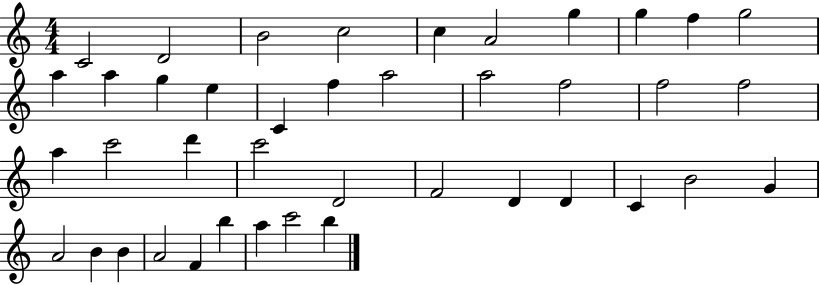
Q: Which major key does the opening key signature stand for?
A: C major